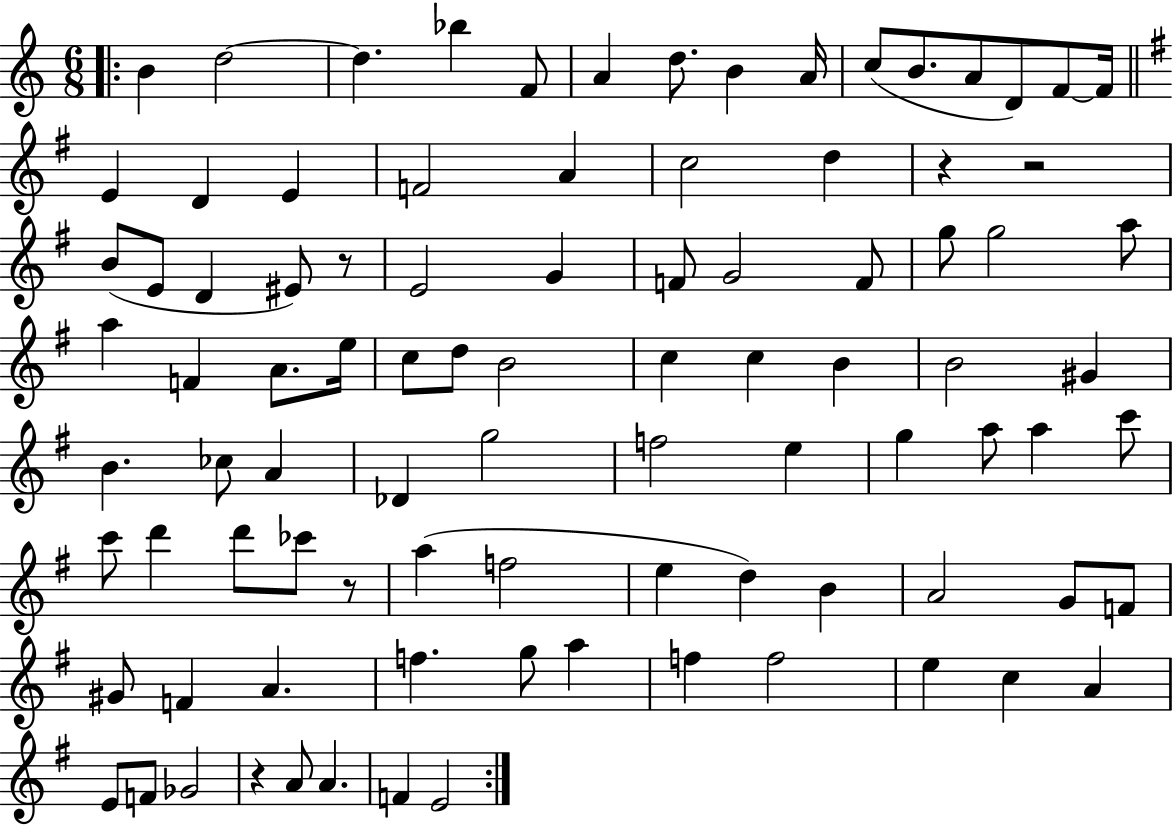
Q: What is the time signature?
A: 6/8